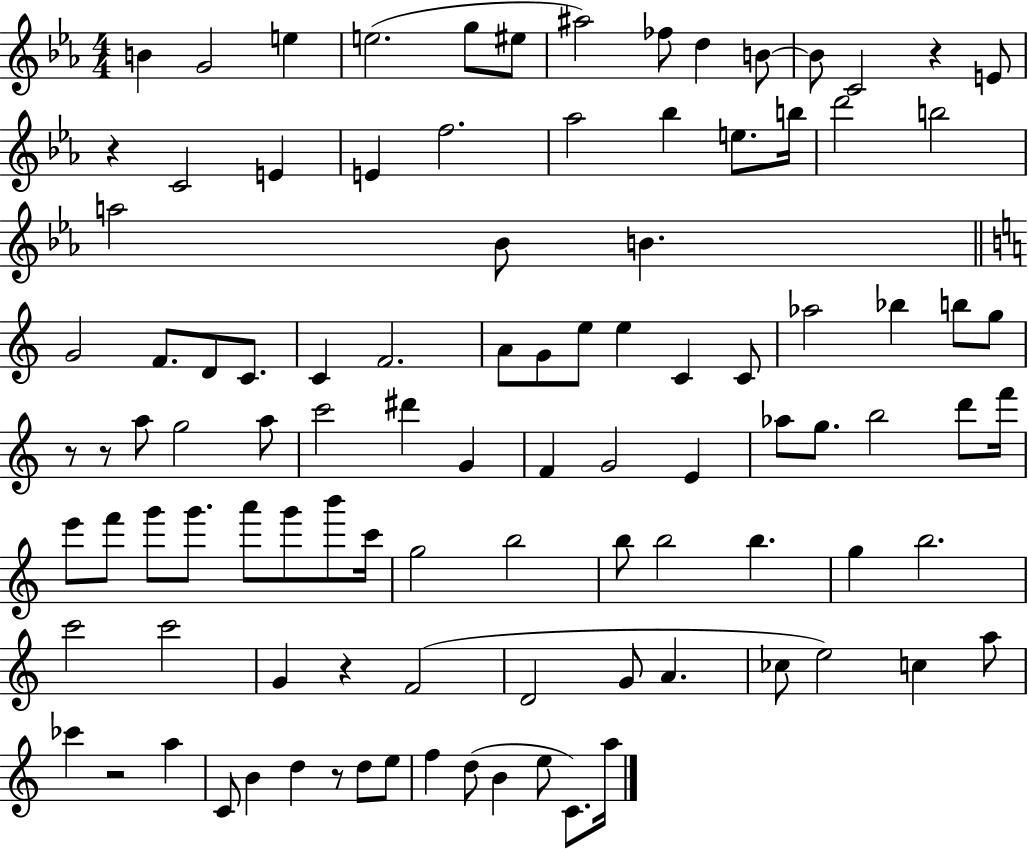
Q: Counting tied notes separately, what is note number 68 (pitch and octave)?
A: B5